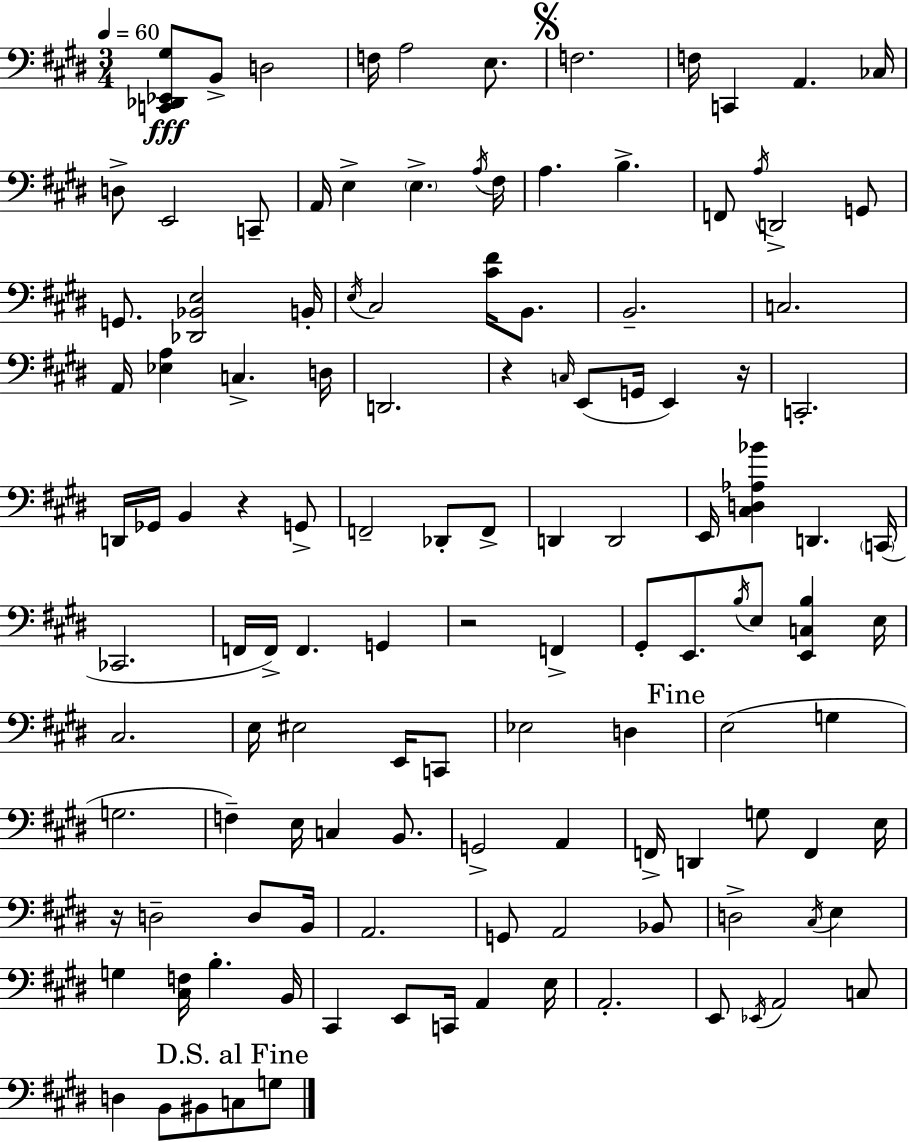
X:1
T:
M:3/4
L:1/8
Q:1/4=60
K:E clef=bass
!fff![=C,,_D,,_E,,G,] !accent!B,, =D,4 | =F,/2 A,4 E,3/2 !segno!| =F,6 | =F,/2 =C,,2 A,,3 _C,/2 |
!accent!=D, E,,4 !tenuto!=C,, | A,,/2 !accent!E,2 !accent!E,3 {/A,/2} F,/2 | A,3 !accent!B,3 | =F,, {/A,/2} !accent!=D,,4 =G,, |
=G,,3/2 [_D,,_B,,E,]4 .=B,,/2 | {/E,/2} C,4 [CF]/2 B,,3/2 | !tenuto!B,,6 | =C,6 |
A,,/2 [_E,A,]2 !accent!=C,3 =D,/2 | =D,,6 | z2 {=C,/2} (E,, =G,,/2 E,,2) z/2 | .=C,,6 |
=D,,/2 _G,,/2 B,,2 z2 !accent!=G,, | !tenuto!=F,,4 ._D,, !accent!=F,, | =D,,2 =D,,4 | E,,/2 [C,=D,_A,_B]2 =D,,3 (=C,,/2 |
_C,,6 | =F,,/2 !accent!=F,,/2) =F,,3 =G,,2 | z4 !accent!=F,,2 | .G,, E,,3/2 {/B,/2} E, [E,,=C,B,]2 E,/2 |
C,6 | E,/2 ^E,4 =E,,/2 =C,, | _E,4 =D,2 "^Fine"| (E,4 =G,2 |
=G,6 | !tenuto!=F,2) E,/2 =C,2 B,,3/2 | !accent!=G,,4 A,,2 | !accent!=F,,/2 =D,,2 =G, =F,,2 E,/2 |
z/2 !tenuto!=D,4 =D, B,,/2 | A,,6 | =G,, A,,4 _B,, | !accent!=D,4 {/C,/2} E,2 |
=G,2 [C,=F,]/2 .B,3 B,,/2 | C,,2 E,, =C,,/2 A,,2 E,/2 | .A,,6 | E,, {/_E,,/2} A,,4 =C, |
=D,2 B,, ^B,, =C, =G, "^D.S. al Fine"|]